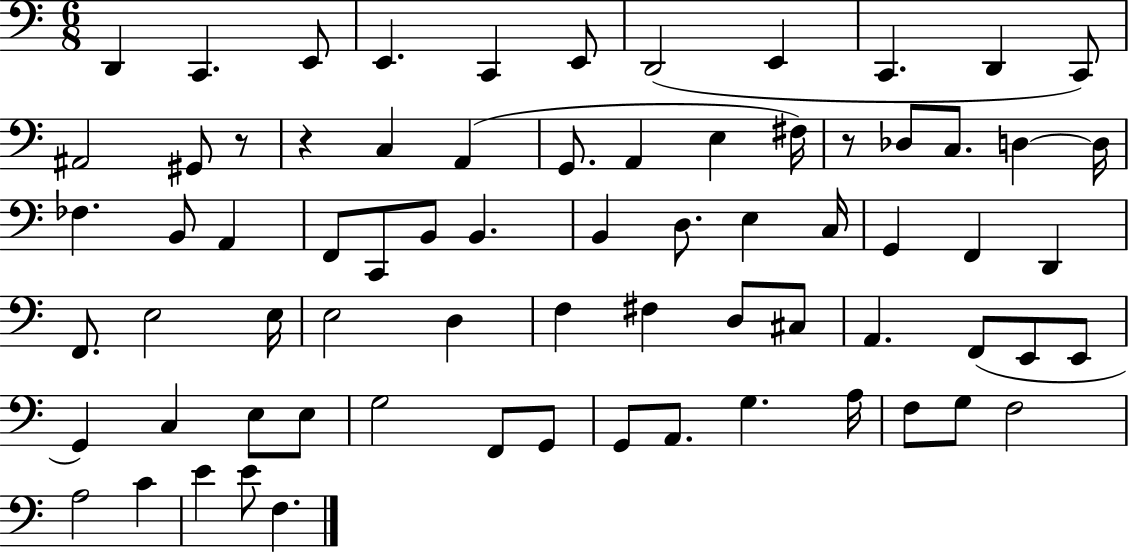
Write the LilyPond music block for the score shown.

{
  \clef bass
  \numericTimeSignature
  \time 6/8
  \key c \major
  d,4 c,4. e,8 | e,4. c,4 e,8 | d,2( e,4 | c,4. d,4 c,8) | \break ais,2 gis,8 r8 | r4 c4 a,4( | g,8. a,4 e4 fis16) | r8 des8 c8. d4~ d16 | \break fes4. b,8 a,4 | f,8 c,8 b,8 b,4. | b,4 d8. e4 c16 | g,4 f,4 d,4 | \break f,8. e2 e16 | e2 d4 | f4 fis4 d8 cis8 | a,4. f,8( e,8 e,8 | \break g,4) c4 e8 e8 | g2 f,8 g,8 | g,8 a,8. g4. a16 | f8 g8 f2 | \break a2 c'4 | e'4 e'8 f4. | \bar "|."
}